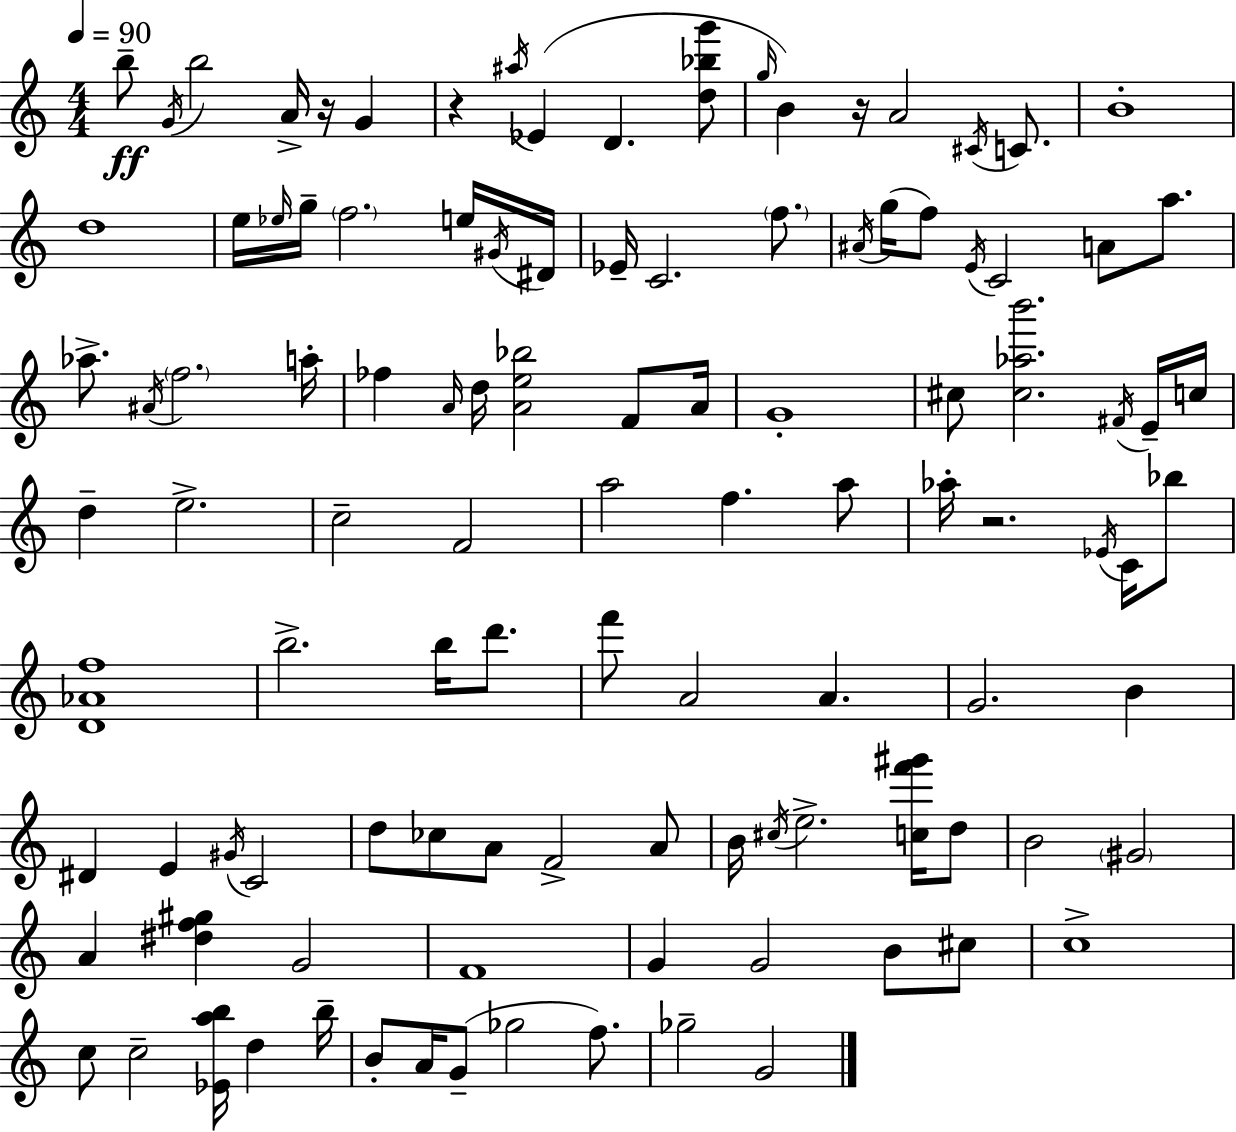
{
  \clef treble
  \numericTimeSignature
  \time 4/4
  \key c \major
  \tempo 4 = 90
  b''8--\ff \acciaccatura { g'16 } b''2 a'16-> r16 g'4 | r4 \acciaccatura { ais''16 }( ees'4 d'4. <d'' bes'' g'''>8 | \grace { g''16 } b'4) r16 a'2 \acciaccatura { cis'16 } c'8. | b'1-. | \break d''1 | e''16 \grace { ees''16 } g''16-- \parenthesize f''2. e''16 \acciaccatura { gis'16 } dis'16 | ees'16-- c'2. \parenthesize f''8. | \acciaccatura { ais'16 }( g''16 f''8) \acciaccatura { e'16 } c'2 a'8 a''8. | \break aes''8.-> \acciaccatura { ais'16 } \parenthesize f''2. a''16-. | fes''4 \grace { a'16 } d''16 <a' e'' bes''>2 f'8 a'16 | g'1-. | cis''8 <cis'' aes'' b'''>2. \acciaccatura { fis'16 } e'16-- c''16 | \break d''4-- e''2.-> | c''2-- f'2 | a''2 f''4. a''8 | aes''16-. r2. \acciaccatura { ees'16 } c'16 bes''8 | \break <d' aes' f''>1 | b''2.-> b''16 d'''8. | f'''8 a'2 a'4. | g'2. b'4 | \break dis'4 e'4 \acciaccatura { gis'16 } c'2 | d''8 ces''8 a'8 f'2-> a'8 | b'16 \acciaccatura { cis''16 } e''2.-> <c'' f''' gis'''>16 d''8 | b'2 \parenthesize gis'2 | \break a'4 <dis'' f'' gis''>4 g'2 | f'1 | g'4 g'2 b'8 cis''8 | c''1-> | \break c''8 c''2-- <ees' a'' b''>16 d''4 b''16-- | b'8-. a'16 g'8--( ges''2 f''8.) | ges''2-- g'2 | \bar "|."
}